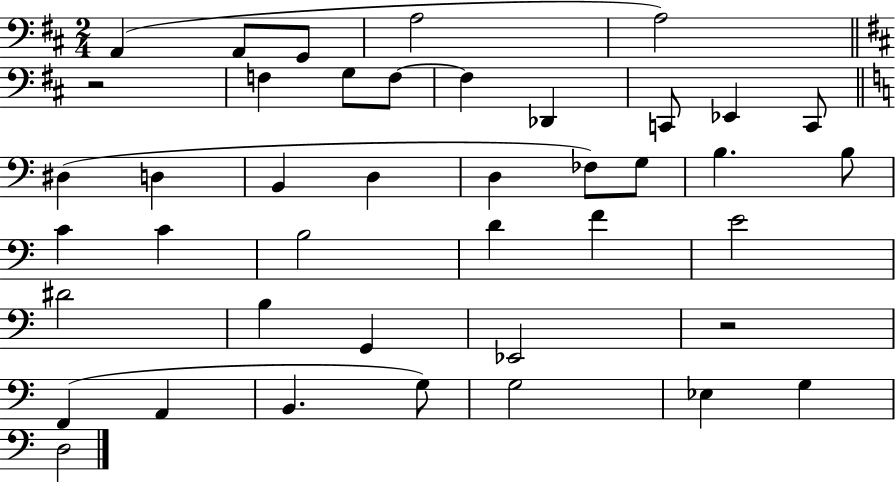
A2/q A2/e G2/e A3/h A3/h R/h F3/q G3/e F3/e F3/q Db2/q C2/e Eb2/q C2/e D#3/q D3/q B2/q D3/q D3/q Fb3/e G3/e B3/q. B3/e C4/q C4/q B3/h D4/q F4/q E4/h D#4/h B3/q G2/q Eb2/h R/h F2/q A2/q B2/q. G3/e G3/h Eb3/q G3/q D3/h